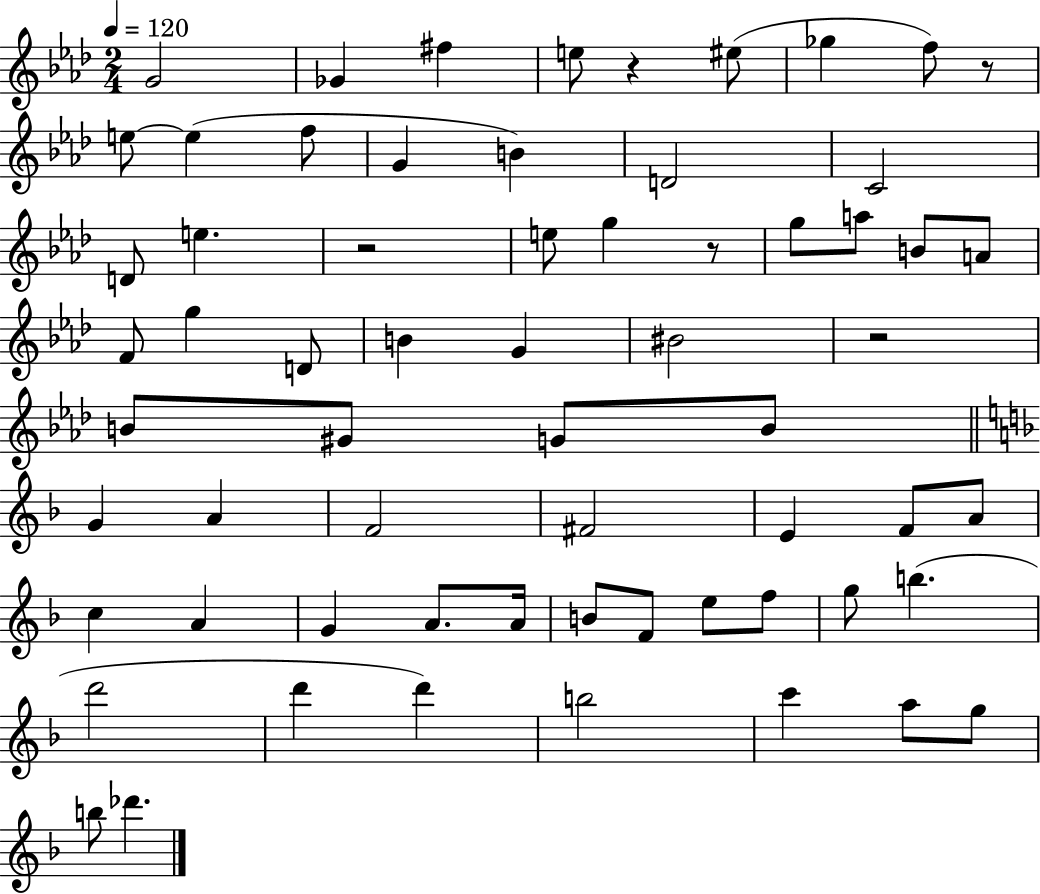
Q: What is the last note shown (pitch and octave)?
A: Db6